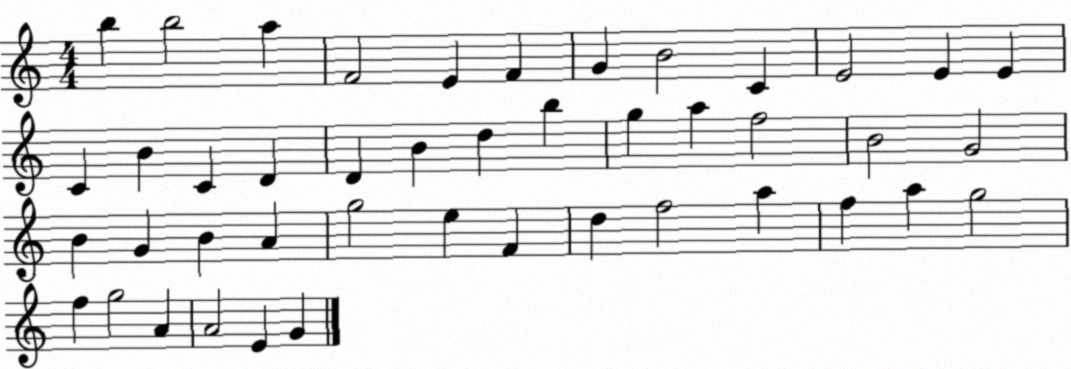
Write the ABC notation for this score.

X:1
T:
M:4/4
L:1/8
K:C
b2 b4 a2 | F4 E2 F2 | G2 B4 C2 | E4 E2 E2 |
C2 B2 C2 D2 | D2 B2 d2 b2 | g2 a2 f4 | B4 G4 |
B2 G2 B2 A2 | g4 e2 F2 | d2 f4 a2 | f2 a2 g4 |
f2 g4 A2 | A4 E2 G2 |]